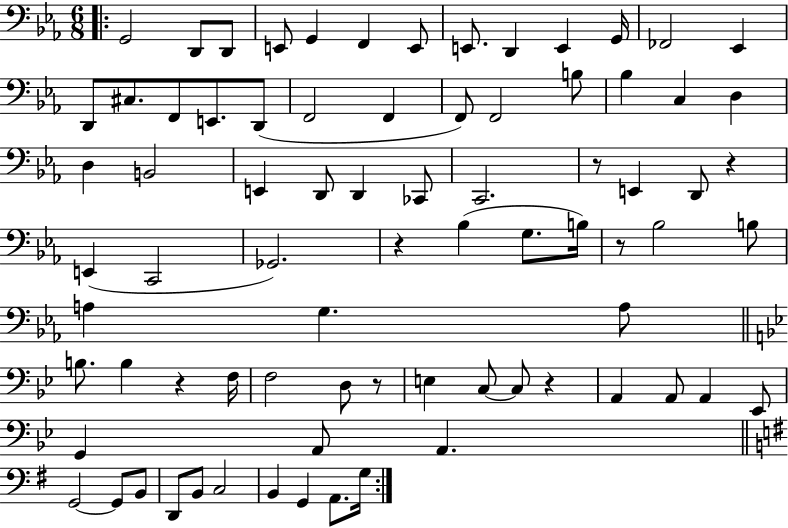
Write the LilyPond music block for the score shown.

{
  \clef bass
  \numericTimeSignature
  \time 6/8
  \key ees \major
  \repeat volta 2 { \bar ".|:" g,2 d,8 d,8 | e,8 g,4 f,4 e,8 | e,8. d,4 e,4 g,16 | fes,2 ees,4 | \break d,8 cis8. f,8 e,8. d,8( | f,2 f,4 | f,8) f,2 b8 | bes4 c4 d4 | \break d4 b,2 | e,4 d,8 d,4 ces,8 | c,2. | r8 e,4 d,8 r4 | \break e,4( c,2 | ges,2.) | r4 bes4( g8. b16) | r8 bes2 b8 | \break a4 g4. a8 | \bar "||" \break \key bes \major b8. b4 r4 f16 | f2 d8 r8 | e4 c8~ c8 r4 | a,4 a,8 a,4 ees,8 | \break g,4 a,8 a,4. | \bar "||" \break \key e \minor g,2~ g,8 b,8 | d,8 b,8 c2 | b,4 g,4 a,8. g16 | }
}